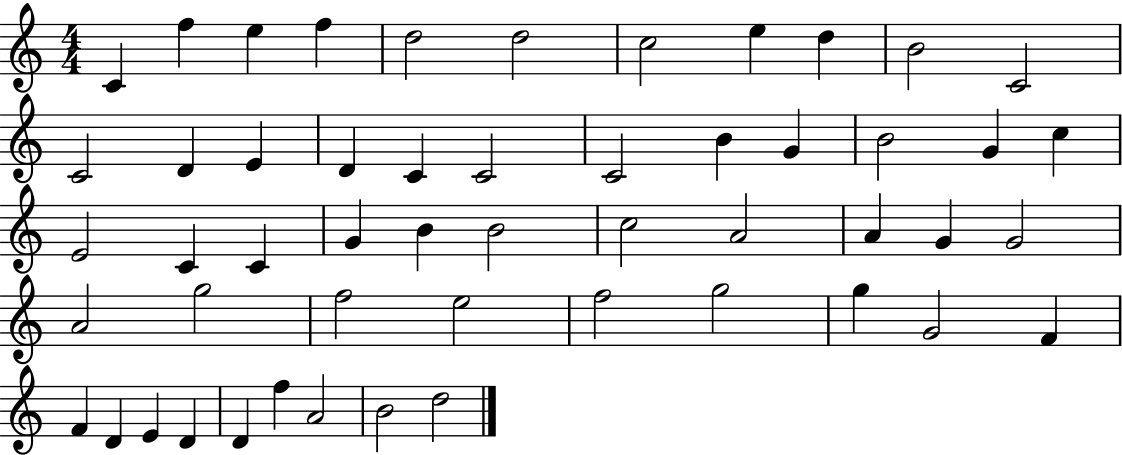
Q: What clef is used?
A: treble